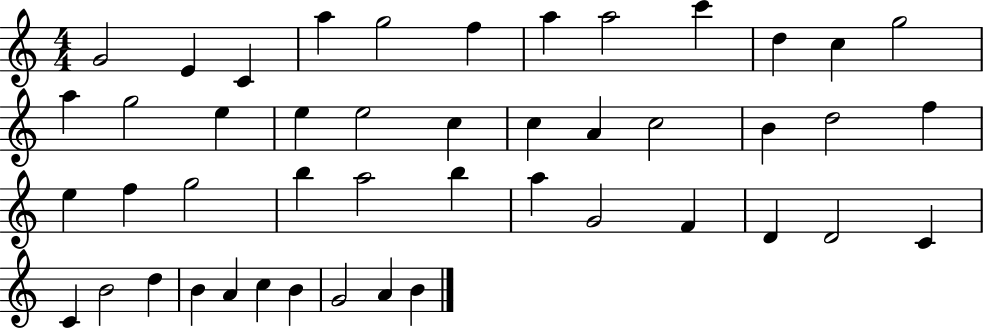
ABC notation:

X:1
T:
M:4/4
L:1/8
K:C
G4 E2 C2 | a2 g4 f2 | a2 a4 c'2 | d2 c2 g4 |
a2 g4 e2 | e2 e4 c2 | c2 A2 c4 | B2 d4 f2 |
e2 f2 g4 | b2 a4 b2 | a2 G4 F2 | D2 D4 C2 |
C2 B4 d2 | B2 A2 c2 B2 | G4 A2 B2 |]